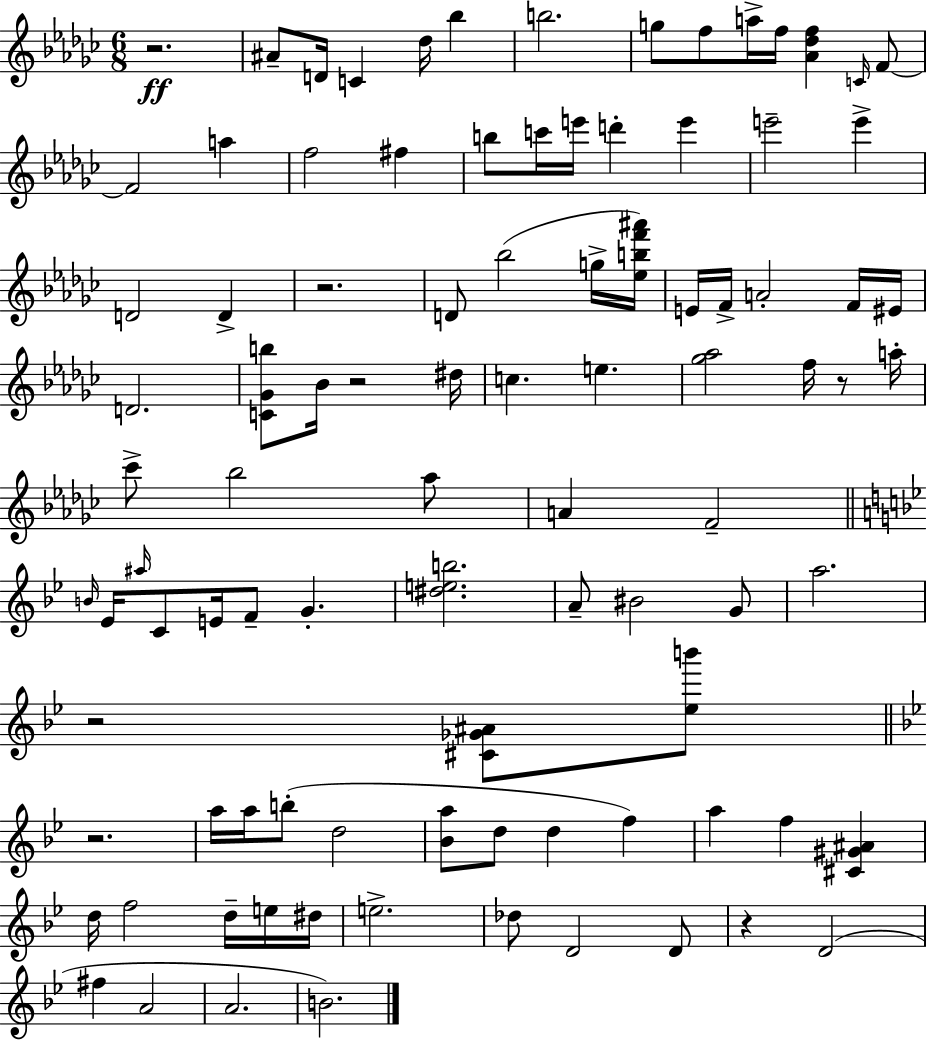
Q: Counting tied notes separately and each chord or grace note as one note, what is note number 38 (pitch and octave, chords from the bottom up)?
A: Bb4